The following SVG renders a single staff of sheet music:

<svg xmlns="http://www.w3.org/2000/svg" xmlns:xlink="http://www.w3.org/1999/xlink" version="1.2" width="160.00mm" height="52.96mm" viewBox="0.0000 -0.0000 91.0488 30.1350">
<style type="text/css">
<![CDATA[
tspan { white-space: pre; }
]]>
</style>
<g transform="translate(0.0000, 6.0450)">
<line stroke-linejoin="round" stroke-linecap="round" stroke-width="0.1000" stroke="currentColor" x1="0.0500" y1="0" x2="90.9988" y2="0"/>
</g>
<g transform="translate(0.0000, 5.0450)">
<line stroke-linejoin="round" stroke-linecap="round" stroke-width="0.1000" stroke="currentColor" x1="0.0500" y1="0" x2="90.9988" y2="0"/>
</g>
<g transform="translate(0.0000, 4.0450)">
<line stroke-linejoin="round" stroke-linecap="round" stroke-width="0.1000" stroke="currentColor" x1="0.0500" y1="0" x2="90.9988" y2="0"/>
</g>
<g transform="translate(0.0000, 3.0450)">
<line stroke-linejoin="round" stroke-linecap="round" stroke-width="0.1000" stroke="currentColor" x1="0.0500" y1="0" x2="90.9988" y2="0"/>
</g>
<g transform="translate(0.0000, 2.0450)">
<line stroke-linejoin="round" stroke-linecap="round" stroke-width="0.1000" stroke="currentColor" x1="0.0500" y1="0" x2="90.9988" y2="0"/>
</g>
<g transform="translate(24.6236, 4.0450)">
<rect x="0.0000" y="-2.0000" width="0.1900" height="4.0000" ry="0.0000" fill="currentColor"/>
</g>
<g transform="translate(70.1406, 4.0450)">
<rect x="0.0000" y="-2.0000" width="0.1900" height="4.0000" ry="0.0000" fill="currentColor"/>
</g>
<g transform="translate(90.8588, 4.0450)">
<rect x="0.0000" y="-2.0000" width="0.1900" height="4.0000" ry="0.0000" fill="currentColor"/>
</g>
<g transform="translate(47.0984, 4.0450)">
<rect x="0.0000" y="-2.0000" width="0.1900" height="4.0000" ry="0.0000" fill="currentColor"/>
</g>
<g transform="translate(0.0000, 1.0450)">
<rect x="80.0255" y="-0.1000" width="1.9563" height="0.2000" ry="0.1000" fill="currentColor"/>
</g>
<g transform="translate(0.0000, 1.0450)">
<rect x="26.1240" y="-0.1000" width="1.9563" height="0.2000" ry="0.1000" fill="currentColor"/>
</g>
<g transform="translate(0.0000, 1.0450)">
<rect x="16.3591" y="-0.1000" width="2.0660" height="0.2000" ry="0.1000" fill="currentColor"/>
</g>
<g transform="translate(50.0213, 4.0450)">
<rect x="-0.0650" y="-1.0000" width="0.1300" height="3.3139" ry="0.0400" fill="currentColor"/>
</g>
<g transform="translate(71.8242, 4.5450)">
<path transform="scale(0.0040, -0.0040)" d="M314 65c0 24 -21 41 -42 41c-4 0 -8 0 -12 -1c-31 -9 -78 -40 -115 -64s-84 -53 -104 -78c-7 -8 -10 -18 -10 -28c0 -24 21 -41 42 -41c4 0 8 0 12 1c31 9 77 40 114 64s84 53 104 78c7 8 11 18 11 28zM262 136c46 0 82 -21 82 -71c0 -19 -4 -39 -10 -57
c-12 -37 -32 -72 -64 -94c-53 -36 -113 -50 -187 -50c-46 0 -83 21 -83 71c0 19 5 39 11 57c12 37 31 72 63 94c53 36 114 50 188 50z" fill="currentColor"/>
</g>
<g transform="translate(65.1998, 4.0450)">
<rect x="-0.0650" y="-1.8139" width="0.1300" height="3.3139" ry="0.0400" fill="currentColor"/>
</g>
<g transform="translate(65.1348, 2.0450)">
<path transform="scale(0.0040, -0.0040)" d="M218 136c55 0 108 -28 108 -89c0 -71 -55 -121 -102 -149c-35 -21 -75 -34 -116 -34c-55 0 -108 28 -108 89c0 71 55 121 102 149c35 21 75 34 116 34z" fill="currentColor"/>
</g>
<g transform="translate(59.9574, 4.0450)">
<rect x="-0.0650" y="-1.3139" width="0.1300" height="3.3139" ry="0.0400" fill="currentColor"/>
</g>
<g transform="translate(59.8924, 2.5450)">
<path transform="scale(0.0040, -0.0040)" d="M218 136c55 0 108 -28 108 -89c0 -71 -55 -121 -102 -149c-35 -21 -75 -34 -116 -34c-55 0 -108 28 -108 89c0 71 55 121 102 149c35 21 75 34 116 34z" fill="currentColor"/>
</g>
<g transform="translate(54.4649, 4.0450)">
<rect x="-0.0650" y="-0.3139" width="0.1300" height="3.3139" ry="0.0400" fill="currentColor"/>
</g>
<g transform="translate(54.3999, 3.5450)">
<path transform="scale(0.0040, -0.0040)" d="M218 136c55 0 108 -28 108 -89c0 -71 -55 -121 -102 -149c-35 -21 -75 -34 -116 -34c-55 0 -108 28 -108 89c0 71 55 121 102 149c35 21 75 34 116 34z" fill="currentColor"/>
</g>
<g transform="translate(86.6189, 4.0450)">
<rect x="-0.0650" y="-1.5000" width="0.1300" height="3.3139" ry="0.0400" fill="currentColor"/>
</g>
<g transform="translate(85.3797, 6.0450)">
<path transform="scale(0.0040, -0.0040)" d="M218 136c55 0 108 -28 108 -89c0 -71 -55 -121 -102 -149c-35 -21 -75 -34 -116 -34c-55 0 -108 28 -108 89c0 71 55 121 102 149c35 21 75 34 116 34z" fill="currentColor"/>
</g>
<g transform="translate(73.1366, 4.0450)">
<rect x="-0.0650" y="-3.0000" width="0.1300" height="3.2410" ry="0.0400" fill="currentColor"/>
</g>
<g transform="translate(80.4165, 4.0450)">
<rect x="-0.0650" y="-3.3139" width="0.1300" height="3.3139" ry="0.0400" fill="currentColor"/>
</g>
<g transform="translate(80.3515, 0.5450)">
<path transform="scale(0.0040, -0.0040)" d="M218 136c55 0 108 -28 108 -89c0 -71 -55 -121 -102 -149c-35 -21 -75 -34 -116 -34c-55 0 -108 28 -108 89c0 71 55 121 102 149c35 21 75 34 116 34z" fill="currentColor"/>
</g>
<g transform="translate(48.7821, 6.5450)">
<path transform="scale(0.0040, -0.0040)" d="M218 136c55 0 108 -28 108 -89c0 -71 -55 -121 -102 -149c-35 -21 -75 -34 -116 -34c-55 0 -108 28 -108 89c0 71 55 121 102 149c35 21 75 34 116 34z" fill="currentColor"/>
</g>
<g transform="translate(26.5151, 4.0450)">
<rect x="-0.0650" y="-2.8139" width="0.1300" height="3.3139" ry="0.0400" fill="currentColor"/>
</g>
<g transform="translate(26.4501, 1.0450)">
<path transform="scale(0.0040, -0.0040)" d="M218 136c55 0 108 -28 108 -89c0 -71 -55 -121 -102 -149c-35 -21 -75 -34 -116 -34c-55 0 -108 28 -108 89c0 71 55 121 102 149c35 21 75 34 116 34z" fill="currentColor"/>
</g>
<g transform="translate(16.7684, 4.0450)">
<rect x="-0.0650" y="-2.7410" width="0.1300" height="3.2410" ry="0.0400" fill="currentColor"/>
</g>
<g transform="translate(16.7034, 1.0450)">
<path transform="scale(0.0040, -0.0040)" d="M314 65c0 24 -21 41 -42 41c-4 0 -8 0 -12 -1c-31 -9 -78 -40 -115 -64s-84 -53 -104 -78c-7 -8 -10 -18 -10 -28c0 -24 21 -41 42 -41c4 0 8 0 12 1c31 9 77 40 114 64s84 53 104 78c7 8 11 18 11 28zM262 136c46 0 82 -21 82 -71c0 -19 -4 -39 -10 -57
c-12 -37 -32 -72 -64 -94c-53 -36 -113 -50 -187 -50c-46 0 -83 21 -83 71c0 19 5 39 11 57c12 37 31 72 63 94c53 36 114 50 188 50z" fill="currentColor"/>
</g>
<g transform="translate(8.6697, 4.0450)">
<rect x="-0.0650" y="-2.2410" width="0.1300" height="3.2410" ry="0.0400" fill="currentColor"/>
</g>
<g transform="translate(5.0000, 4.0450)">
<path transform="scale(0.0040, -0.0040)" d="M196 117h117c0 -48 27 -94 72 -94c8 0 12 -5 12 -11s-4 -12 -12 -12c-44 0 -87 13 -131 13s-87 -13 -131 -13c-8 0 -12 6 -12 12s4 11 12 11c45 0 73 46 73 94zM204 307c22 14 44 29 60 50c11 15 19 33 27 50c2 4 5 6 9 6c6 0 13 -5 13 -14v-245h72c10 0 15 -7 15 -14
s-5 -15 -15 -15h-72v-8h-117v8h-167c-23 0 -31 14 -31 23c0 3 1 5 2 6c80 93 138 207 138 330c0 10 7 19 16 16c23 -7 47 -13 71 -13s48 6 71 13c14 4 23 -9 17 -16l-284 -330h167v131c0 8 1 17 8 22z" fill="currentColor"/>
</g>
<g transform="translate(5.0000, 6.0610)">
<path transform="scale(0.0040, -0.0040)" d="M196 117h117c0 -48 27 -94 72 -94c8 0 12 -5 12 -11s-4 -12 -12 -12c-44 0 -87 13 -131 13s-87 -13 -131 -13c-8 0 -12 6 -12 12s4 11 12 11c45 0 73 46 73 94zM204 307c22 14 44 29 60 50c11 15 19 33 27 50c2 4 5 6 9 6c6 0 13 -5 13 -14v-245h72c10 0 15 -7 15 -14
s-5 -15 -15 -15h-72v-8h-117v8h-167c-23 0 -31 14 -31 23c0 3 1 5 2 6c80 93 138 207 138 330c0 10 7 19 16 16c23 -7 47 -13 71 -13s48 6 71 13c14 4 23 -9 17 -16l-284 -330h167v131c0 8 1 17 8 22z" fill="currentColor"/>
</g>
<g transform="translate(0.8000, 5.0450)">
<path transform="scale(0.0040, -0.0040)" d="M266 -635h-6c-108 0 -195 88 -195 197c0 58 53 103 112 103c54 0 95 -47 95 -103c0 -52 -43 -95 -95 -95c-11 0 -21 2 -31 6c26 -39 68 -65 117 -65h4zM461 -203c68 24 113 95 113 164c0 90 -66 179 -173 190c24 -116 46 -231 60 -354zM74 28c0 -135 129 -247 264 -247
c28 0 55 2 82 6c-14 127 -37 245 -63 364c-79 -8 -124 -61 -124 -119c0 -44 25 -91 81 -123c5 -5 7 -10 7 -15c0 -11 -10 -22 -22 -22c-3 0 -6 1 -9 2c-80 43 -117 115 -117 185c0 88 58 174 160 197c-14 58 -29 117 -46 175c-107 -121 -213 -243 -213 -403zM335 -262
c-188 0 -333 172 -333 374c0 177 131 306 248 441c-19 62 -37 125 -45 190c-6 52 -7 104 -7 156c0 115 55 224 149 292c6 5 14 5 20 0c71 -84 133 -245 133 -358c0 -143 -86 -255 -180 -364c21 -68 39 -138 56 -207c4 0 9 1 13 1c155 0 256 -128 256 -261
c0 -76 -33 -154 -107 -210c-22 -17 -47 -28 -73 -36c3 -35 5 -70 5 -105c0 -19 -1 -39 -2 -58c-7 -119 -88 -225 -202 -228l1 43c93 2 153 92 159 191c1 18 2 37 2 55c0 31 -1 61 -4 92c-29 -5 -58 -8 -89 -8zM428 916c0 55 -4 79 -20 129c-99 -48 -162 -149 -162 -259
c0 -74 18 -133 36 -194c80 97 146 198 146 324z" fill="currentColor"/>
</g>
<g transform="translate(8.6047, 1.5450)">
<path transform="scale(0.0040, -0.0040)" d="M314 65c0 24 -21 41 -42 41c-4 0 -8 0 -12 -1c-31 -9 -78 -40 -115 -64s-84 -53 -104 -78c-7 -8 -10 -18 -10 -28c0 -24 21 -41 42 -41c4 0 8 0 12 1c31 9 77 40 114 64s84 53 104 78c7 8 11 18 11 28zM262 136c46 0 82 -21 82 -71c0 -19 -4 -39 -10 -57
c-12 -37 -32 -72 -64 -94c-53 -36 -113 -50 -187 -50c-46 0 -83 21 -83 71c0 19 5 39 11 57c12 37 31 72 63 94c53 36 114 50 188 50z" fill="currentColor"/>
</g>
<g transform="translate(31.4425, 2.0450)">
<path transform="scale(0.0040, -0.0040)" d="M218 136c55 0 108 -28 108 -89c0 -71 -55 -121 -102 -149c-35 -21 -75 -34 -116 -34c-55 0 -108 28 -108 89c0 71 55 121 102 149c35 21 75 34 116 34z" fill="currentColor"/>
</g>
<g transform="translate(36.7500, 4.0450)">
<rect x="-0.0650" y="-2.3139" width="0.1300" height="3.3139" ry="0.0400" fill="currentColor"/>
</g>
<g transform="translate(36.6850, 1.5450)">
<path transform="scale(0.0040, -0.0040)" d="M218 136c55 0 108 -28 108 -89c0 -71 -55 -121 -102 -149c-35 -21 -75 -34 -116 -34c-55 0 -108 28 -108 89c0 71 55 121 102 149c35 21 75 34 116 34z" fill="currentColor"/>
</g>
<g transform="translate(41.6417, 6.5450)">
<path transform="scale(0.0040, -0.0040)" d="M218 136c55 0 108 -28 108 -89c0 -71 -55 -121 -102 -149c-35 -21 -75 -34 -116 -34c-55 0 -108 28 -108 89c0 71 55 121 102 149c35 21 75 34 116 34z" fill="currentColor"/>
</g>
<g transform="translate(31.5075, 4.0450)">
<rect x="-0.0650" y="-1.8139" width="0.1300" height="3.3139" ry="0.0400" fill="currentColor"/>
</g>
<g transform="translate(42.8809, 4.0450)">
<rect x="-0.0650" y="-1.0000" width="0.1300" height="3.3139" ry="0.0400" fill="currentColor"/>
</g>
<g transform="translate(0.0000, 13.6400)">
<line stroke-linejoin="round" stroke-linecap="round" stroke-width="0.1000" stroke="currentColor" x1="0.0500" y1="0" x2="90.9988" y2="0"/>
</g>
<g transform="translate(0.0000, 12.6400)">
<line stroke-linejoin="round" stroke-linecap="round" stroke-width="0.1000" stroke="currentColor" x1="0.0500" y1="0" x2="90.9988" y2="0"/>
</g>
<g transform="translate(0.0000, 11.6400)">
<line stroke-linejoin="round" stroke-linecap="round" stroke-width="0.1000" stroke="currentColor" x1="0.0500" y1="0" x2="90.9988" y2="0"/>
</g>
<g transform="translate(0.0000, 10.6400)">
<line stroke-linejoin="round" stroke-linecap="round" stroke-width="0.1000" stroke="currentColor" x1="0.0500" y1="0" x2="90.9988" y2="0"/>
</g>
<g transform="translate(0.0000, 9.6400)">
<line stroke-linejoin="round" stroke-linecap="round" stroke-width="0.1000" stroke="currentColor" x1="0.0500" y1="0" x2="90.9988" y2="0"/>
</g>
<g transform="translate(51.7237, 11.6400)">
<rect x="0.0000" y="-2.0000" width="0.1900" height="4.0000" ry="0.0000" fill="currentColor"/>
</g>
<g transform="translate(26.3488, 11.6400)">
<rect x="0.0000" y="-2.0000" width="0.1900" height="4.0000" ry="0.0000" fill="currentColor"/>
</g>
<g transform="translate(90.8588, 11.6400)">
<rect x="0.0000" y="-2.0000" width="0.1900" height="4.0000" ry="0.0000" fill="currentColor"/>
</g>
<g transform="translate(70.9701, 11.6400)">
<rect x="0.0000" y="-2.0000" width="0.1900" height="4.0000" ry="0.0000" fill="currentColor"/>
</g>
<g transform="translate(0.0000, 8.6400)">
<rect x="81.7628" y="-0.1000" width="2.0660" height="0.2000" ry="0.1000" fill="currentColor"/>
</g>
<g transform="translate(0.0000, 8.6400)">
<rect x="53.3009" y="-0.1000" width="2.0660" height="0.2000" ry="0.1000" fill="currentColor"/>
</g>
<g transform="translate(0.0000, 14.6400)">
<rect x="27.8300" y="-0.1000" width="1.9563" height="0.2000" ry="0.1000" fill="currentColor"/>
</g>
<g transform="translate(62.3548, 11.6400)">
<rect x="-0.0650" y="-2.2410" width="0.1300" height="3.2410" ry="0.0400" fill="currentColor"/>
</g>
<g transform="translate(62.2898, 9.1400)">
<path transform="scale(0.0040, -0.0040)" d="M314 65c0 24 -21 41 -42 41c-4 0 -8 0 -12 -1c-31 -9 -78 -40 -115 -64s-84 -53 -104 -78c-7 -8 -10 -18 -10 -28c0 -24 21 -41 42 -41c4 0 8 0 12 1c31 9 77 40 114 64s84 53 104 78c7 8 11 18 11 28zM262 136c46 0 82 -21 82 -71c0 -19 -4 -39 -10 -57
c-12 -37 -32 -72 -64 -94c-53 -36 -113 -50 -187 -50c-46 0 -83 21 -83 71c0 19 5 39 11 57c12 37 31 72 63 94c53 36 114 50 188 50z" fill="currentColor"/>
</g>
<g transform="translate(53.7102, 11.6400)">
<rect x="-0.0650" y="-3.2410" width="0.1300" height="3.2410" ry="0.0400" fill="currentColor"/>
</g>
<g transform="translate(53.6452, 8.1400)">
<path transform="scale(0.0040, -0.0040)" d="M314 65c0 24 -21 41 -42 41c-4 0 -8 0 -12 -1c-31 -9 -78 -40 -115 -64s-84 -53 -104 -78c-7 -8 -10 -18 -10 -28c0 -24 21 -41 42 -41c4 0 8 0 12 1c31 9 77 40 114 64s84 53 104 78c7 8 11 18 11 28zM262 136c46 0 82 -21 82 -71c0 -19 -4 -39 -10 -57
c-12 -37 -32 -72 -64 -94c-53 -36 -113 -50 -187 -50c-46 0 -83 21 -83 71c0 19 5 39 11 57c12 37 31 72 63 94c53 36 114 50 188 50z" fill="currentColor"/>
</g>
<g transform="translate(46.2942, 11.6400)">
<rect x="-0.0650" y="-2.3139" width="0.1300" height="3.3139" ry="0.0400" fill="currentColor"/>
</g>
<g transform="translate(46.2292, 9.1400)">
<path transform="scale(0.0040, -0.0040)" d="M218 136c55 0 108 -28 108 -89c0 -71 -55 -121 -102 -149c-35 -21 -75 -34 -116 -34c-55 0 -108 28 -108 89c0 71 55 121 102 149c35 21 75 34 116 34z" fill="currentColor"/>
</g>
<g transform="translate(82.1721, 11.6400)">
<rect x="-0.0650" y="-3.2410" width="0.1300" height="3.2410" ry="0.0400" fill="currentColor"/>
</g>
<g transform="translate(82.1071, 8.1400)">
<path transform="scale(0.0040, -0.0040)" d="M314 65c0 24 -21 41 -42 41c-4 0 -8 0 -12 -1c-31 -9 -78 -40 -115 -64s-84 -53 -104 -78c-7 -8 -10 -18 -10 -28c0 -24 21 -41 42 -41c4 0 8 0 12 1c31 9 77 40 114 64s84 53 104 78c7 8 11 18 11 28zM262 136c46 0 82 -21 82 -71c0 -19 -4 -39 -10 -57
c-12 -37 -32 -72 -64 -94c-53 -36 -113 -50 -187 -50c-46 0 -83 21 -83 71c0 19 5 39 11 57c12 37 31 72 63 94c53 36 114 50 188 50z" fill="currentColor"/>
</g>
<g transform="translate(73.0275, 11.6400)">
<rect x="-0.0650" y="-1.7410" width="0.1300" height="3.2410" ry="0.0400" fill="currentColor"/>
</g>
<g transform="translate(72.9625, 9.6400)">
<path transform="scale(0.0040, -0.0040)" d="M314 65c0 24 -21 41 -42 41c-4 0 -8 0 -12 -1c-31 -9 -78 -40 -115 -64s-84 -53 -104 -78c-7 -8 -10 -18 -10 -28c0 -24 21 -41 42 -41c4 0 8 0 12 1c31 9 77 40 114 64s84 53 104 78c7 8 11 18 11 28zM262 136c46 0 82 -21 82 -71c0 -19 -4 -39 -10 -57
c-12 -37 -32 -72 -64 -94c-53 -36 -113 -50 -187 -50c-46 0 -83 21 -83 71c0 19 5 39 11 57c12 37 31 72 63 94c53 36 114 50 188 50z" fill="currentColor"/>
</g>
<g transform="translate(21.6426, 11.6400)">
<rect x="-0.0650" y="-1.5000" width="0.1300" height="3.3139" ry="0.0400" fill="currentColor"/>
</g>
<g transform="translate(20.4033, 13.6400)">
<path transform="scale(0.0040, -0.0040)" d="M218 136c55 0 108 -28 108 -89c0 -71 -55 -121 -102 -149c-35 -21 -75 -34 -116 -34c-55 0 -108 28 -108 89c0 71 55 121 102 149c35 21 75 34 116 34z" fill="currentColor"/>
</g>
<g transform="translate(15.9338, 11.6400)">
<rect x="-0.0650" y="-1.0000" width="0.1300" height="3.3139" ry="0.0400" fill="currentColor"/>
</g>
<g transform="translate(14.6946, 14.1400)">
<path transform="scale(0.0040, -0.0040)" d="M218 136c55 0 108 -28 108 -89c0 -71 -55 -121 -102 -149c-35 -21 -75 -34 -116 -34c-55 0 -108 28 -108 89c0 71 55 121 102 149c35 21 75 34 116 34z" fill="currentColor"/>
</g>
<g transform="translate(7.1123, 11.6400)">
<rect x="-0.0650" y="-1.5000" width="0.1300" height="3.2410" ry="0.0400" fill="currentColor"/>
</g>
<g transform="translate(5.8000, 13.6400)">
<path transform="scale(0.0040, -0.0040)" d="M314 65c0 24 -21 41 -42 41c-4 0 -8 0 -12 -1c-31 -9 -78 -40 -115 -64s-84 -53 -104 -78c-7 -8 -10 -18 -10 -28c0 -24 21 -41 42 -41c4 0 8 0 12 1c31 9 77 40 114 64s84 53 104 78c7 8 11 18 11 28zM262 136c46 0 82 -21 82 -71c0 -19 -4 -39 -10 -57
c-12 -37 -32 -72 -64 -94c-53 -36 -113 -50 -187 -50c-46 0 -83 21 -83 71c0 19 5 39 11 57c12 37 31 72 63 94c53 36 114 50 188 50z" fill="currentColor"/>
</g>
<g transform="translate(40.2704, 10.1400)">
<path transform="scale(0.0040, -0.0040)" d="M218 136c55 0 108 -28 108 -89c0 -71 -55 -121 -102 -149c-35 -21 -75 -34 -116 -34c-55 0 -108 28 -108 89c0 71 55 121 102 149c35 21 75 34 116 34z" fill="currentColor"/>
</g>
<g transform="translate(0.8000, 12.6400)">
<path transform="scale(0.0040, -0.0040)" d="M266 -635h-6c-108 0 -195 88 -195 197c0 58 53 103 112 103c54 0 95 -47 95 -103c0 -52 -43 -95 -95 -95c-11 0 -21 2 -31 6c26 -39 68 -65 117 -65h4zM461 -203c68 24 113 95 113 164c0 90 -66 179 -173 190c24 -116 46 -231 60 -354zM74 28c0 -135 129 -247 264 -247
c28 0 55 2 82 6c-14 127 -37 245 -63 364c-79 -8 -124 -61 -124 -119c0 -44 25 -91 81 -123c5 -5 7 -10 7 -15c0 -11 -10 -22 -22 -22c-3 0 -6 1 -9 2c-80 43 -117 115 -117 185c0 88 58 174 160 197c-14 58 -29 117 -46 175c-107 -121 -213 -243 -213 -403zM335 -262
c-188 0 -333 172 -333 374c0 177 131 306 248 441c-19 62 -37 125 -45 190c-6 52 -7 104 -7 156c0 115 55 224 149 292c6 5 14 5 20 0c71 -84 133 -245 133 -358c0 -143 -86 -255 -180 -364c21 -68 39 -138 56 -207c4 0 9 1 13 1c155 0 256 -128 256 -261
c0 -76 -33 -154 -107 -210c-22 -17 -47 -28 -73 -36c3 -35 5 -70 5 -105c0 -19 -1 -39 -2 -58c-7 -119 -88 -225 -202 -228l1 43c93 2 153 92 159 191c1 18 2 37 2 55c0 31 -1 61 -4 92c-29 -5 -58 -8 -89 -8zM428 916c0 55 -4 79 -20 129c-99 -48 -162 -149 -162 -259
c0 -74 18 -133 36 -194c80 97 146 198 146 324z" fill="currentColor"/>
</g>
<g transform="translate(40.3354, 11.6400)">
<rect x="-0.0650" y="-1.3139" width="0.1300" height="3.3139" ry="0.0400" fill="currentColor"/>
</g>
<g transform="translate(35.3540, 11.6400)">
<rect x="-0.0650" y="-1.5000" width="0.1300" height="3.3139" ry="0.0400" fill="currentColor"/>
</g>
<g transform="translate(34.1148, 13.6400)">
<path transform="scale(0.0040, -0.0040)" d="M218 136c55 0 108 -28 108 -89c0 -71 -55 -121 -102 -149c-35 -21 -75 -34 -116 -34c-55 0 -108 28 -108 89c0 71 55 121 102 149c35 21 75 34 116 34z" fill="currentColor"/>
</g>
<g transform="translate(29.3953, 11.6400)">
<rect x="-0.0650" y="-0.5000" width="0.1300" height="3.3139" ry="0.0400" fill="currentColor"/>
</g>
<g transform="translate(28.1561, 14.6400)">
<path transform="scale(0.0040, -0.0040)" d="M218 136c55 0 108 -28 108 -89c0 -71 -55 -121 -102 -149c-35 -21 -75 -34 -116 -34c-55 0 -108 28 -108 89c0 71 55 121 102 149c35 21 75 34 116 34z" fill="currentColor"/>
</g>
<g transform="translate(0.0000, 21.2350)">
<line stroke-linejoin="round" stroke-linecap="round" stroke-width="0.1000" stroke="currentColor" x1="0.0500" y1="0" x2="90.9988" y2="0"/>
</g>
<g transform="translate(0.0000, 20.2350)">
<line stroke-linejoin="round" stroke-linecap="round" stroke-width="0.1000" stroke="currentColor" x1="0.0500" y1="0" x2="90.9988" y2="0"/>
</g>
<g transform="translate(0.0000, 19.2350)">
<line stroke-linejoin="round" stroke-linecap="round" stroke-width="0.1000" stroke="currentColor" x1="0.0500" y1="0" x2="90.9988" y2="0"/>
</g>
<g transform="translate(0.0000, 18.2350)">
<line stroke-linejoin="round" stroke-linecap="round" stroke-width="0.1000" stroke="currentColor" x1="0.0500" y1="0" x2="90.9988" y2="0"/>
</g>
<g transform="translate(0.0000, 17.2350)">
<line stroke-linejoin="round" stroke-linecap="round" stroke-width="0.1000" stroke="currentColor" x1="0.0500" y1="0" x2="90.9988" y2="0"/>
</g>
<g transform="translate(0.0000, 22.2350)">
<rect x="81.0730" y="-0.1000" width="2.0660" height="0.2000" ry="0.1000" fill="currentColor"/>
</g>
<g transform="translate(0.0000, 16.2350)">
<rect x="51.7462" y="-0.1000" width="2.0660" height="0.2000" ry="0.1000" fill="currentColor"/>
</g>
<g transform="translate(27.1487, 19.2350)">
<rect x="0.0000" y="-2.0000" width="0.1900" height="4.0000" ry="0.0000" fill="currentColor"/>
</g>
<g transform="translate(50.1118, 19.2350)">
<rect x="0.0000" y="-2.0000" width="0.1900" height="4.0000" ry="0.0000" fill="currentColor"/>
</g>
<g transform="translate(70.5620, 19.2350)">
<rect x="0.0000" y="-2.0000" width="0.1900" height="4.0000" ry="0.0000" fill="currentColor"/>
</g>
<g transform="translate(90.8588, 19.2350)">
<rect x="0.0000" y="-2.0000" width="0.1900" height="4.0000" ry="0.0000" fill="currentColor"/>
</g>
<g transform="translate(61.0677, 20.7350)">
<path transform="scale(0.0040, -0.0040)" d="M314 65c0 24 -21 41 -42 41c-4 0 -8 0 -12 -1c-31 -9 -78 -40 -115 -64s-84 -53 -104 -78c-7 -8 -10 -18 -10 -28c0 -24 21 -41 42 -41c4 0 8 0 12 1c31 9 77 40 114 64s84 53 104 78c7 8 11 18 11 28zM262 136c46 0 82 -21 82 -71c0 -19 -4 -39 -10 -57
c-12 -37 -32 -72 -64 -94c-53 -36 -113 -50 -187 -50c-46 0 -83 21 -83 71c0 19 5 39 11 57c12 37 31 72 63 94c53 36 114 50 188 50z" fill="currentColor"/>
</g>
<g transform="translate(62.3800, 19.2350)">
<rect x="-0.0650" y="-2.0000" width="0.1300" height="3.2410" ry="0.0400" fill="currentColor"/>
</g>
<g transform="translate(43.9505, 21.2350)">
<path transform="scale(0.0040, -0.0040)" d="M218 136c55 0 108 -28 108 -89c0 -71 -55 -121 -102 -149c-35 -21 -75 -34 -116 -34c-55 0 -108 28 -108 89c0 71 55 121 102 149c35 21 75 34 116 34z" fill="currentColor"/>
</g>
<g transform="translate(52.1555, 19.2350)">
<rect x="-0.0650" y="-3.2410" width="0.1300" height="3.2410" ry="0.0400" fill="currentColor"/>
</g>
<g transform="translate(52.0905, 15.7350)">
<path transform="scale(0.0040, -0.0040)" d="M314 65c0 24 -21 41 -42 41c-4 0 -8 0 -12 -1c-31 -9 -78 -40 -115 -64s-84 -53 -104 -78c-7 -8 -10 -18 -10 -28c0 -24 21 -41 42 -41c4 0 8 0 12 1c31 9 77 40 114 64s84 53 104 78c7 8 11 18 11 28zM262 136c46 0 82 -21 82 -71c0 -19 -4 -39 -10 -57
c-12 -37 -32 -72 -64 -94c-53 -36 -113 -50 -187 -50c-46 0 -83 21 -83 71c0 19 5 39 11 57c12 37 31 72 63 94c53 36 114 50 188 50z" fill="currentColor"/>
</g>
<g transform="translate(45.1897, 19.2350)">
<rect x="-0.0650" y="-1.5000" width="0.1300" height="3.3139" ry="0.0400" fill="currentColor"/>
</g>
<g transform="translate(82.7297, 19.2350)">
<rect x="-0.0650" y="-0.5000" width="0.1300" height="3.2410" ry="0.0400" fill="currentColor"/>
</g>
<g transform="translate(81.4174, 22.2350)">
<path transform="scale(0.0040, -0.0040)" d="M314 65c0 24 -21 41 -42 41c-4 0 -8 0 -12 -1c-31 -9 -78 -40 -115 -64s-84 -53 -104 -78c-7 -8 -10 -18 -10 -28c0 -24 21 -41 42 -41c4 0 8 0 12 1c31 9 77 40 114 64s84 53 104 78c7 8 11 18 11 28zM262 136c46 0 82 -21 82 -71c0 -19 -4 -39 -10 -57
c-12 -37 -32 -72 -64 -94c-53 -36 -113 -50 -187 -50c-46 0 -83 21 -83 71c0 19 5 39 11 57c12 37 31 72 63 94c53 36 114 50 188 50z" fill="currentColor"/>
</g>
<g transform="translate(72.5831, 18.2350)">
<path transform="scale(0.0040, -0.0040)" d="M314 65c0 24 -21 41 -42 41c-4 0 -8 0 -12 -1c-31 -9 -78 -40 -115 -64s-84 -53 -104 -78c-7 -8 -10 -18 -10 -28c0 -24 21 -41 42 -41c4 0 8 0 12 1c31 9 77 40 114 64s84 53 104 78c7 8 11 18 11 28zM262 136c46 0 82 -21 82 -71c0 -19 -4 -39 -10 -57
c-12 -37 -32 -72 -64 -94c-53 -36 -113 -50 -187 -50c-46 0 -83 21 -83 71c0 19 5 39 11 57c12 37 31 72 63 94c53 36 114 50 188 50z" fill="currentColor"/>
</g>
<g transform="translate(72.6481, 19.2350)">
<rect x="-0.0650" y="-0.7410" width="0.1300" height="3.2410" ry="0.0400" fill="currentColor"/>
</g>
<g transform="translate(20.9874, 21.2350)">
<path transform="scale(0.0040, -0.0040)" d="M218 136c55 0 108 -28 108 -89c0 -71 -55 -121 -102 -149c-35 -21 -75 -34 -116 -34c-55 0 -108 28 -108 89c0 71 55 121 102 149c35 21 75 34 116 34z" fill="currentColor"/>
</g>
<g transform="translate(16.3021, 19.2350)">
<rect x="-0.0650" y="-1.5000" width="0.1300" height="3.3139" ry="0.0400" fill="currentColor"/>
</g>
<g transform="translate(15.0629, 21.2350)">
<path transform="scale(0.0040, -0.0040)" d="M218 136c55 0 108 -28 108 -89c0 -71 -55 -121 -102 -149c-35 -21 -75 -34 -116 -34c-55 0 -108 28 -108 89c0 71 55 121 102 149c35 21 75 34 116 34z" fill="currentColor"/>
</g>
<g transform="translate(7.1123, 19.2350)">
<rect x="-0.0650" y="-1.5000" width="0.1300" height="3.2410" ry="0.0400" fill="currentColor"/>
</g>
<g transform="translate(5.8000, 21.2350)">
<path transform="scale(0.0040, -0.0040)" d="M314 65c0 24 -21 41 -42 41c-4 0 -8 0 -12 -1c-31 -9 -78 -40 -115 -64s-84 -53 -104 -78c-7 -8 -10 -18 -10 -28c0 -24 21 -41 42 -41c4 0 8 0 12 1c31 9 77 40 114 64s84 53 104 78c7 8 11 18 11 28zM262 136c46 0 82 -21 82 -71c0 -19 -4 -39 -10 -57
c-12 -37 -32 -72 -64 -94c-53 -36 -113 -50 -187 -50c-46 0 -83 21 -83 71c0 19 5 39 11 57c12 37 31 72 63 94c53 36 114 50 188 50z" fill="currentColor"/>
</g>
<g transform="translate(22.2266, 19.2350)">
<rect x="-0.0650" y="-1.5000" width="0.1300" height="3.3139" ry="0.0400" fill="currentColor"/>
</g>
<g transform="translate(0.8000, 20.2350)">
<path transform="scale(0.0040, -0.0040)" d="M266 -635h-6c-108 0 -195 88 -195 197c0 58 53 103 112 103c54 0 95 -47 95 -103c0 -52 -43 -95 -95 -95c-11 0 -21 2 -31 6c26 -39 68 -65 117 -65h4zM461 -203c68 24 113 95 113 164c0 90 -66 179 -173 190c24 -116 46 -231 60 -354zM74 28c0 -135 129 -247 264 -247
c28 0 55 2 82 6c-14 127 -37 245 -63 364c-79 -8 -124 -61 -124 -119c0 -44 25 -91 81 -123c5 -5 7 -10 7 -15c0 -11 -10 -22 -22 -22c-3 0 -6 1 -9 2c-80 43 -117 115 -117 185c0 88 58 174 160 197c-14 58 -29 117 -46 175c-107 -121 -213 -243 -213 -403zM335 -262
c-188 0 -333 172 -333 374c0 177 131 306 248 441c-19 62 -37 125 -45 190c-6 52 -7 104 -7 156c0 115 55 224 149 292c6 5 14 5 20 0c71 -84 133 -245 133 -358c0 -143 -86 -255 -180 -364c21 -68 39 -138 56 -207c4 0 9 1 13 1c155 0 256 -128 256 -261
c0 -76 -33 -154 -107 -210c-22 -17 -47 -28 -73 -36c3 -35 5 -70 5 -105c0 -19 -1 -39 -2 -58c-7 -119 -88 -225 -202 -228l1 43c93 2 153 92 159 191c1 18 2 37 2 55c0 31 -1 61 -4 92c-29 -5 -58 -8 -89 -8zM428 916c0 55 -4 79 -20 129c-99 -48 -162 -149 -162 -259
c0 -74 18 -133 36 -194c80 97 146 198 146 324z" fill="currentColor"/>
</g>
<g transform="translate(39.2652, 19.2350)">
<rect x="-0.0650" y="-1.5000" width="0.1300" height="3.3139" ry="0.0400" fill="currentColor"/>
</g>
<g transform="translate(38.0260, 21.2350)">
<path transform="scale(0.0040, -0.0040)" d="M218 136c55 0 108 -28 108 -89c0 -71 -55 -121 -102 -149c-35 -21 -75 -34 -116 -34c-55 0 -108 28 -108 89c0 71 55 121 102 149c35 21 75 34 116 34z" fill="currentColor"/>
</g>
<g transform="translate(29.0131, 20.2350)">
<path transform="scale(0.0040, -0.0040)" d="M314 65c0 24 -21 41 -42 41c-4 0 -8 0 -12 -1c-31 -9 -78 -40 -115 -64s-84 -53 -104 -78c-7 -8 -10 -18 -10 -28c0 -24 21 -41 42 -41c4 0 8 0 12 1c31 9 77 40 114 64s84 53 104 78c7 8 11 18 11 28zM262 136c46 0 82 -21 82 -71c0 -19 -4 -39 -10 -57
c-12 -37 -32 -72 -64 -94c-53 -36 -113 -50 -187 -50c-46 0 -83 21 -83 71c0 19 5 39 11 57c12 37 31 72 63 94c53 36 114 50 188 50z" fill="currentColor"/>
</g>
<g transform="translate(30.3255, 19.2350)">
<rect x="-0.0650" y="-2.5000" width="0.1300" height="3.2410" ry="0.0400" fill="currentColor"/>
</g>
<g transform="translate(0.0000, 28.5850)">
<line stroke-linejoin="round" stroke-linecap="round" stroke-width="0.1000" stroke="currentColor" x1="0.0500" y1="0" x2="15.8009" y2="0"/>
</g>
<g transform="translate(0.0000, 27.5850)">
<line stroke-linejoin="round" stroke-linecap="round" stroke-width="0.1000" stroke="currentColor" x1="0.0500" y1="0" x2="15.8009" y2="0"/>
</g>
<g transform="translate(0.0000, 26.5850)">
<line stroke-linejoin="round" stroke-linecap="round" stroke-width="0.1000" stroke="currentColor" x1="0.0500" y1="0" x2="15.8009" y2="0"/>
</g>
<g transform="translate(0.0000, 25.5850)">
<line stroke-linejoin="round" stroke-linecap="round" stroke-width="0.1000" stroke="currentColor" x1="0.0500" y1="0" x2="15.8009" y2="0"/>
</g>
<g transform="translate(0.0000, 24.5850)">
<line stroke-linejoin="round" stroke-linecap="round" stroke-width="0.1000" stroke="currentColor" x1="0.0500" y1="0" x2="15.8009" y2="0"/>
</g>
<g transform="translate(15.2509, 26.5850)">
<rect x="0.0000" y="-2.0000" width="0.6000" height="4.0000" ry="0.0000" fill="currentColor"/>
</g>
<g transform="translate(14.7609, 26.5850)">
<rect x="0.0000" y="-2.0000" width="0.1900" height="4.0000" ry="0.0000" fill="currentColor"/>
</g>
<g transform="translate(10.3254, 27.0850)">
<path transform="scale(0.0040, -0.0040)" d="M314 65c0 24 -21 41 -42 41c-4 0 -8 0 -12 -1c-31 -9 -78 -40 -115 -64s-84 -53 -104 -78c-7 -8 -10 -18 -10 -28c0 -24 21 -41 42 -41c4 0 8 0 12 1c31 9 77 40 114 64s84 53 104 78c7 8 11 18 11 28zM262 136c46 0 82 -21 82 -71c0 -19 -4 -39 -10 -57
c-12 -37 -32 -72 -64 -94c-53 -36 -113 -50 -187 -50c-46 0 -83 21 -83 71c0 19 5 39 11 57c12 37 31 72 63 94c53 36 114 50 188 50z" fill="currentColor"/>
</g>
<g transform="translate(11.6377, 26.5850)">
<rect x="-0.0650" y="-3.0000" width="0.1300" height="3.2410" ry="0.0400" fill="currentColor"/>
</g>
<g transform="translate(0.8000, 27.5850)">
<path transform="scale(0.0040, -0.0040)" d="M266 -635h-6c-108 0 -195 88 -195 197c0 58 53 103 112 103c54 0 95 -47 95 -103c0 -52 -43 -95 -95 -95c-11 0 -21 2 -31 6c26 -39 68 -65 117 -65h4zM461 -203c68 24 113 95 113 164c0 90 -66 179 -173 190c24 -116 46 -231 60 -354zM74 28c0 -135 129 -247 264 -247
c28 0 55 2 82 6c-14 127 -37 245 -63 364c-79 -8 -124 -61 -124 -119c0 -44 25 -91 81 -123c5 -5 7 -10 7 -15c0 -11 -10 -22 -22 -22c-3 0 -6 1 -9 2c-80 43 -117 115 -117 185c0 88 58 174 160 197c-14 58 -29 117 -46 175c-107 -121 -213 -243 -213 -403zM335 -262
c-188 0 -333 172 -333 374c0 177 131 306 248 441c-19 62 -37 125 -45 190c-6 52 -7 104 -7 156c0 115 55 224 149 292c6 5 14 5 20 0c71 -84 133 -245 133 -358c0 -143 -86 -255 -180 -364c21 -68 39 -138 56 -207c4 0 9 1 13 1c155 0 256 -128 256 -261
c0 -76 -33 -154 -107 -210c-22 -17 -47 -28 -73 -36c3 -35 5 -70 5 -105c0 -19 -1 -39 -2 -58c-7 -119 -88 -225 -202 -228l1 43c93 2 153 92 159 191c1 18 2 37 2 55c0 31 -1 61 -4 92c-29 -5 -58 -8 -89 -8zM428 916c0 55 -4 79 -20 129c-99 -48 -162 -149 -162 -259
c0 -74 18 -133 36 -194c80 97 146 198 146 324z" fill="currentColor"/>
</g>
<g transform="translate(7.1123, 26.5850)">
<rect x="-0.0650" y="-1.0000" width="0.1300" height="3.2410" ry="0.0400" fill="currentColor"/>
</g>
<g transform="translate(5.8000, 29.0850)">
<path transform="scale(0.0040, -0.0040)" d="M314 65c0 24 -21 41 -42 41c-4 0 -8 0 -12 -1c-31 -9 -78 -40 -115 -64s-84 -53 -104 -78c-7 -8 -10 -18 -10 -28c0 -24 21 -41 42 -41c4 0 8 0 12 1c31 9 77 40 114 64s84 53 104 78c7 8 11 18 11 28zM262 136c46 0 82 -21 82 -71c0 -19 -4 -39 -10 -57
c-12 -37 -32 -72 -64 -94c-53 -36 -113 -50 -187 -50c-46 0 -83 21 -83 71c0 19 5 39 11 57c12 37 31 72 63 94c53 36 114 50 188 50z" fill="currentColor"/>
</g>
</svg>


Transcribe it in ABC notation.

X:1
T:
M:4/4
L:1/8
K:C
g4 a4 | a2 f2 g2 D2 | D2 c2 e2 f2 | A4 b2 E2 |
E4 D2 E2 | C2 E2 e2 g2 | b4 g4 | f4 b4 |
E4 E2 E2 | G4 E2 E2 | b4 F4 | d4 C4 |
D4 A4 |]